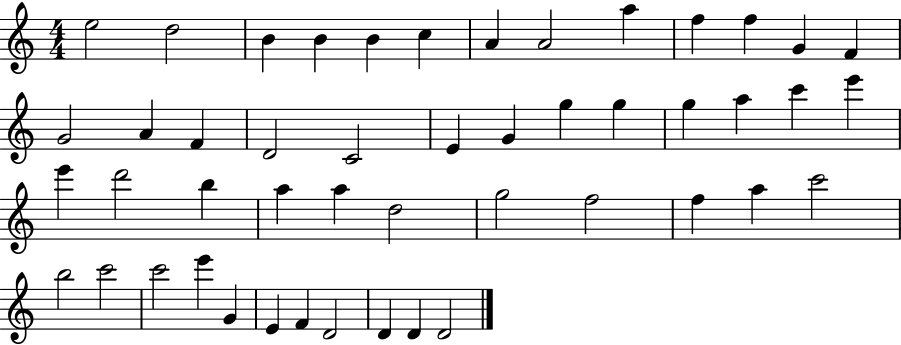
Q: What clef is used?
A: treble